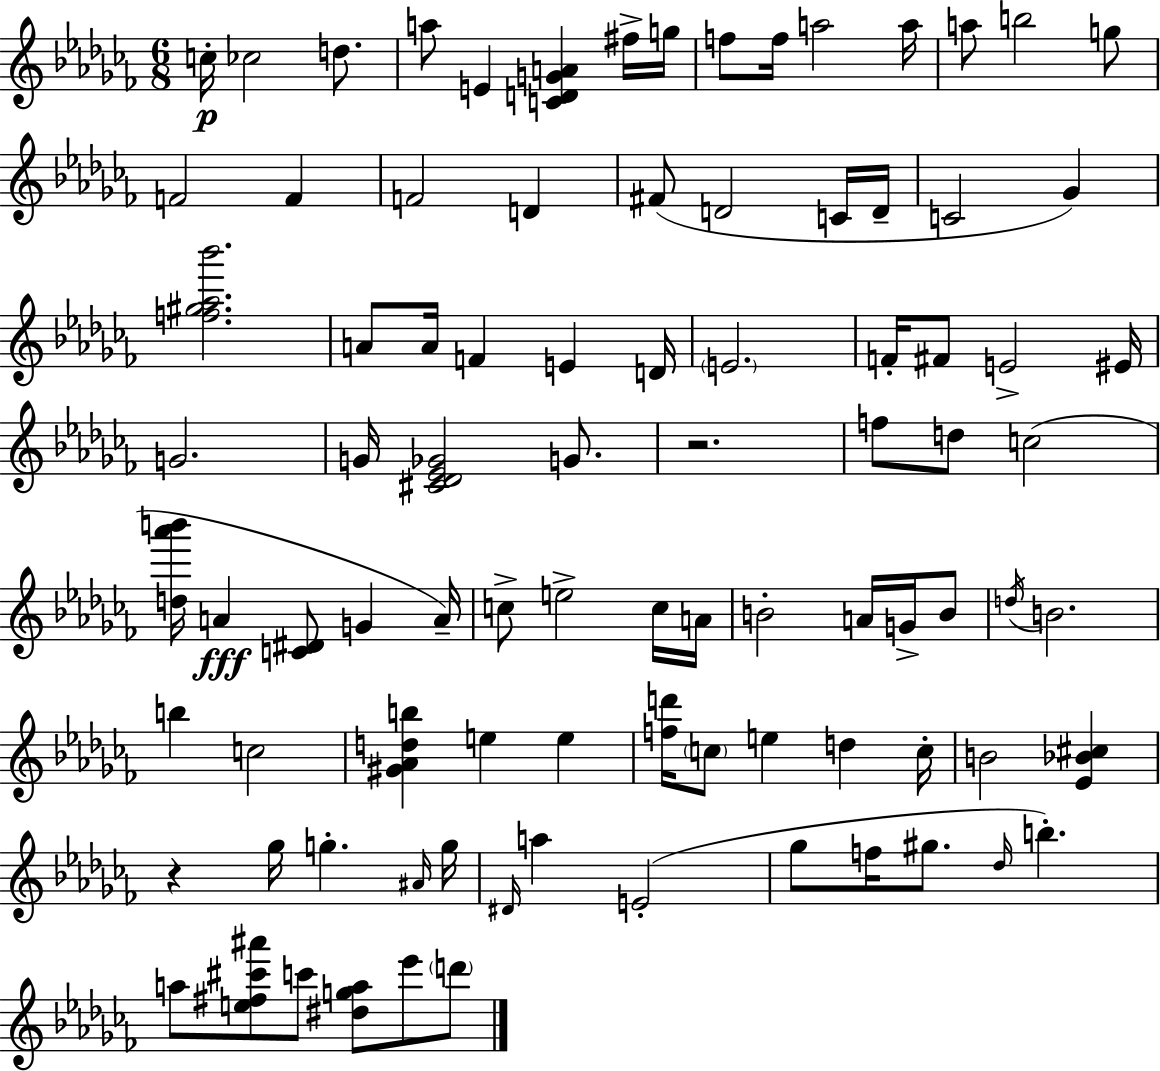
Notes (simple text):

C5/s Cb5/h D5/e. A5/e E4/q [C4,D4,G4,A4]/q F#5/s G5/s F5/e F5/s A5/h A5/s A5/e B5/h G5/e F4/h F4/q F4/h D4/q F#4/e D4/h C4/s D4/s C4/h Gb4/q [F5,G#5,Ab5,Bb6]/h. A4/e A4/s F4/q E4/q D4/s E4/h. F4/s F#4/e E4/h E#4/s G4/h. G4/s [C#4,Db4,Eb4,Gb4]/h G4/e. R/h. F5/e D5/e C5/h [D5,Ab6,B6]/s A4/q [C4,D#4]/e G4/q A4/s C5/e E5/h C5/s A4/s B4/h A4/s G4/s B4/e {D5/s} B4/h. B5/q C5/h [G#4,Ab4,D5,B5]/q E5/q E5/q [F5,D6]/s C5/e E5/q D5/q C5/s B4/h [Eb4,Bb4,C#5]/q R/q Gb5/s G5/q. {A#4/s} G5/s {D#4/s} A5/q E4/h Gb5/e F5/s G#5/e. {Db5/s} B5/q. A5/e [E5,F#5,C#6,A#6]/e C6/e [D#5,G5,A5]/e Eb6/e D6/e